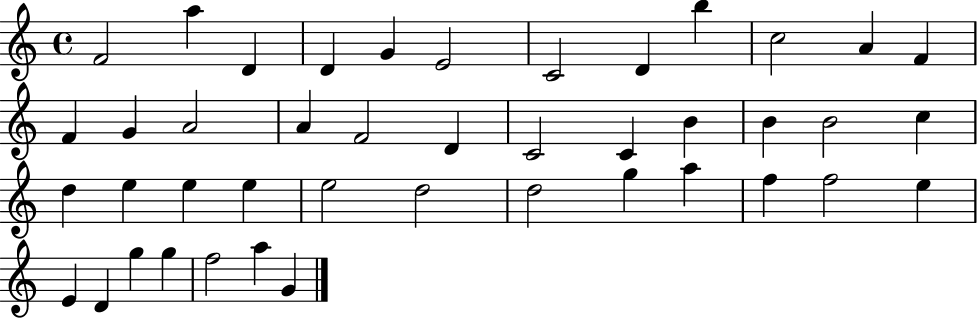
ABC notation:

X:1
T:
M:C
L:1/8
K:C
F4 a2 D2 | D2 G2 E4 | C4 D2 b2 | c4 A2 F2 |
F2 G2 A4 | A2 F4 D2 | C4 C2 B2 | B2 B4 c2 |
d2 e2 e2 e2 | e4 d4 | d4 g2 a2 | f2 f4 e2 |
E2 D2 g2 g2 | f4 a2 G2 |]